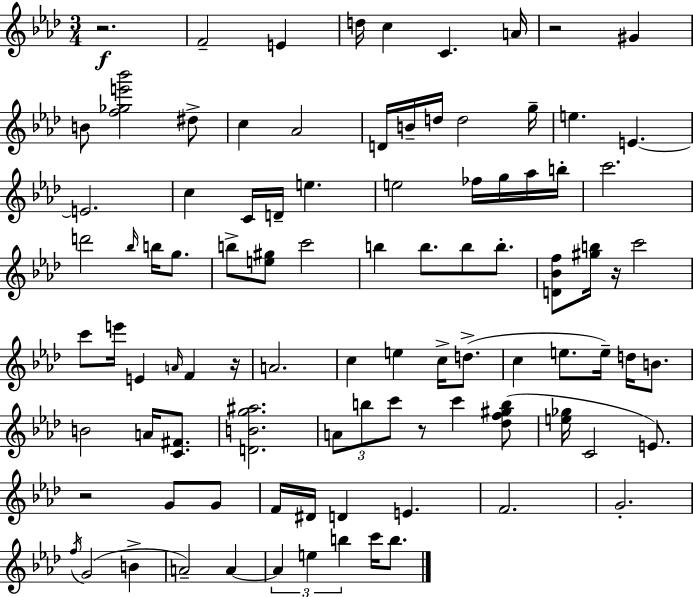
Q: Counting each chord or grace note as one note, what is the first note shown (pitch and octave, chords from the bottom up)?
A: F4